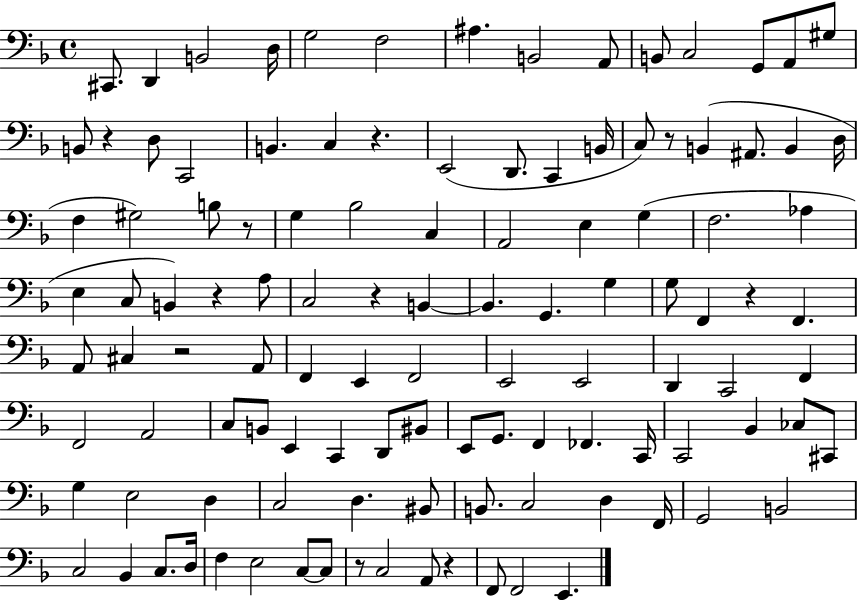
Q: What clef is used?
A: bass